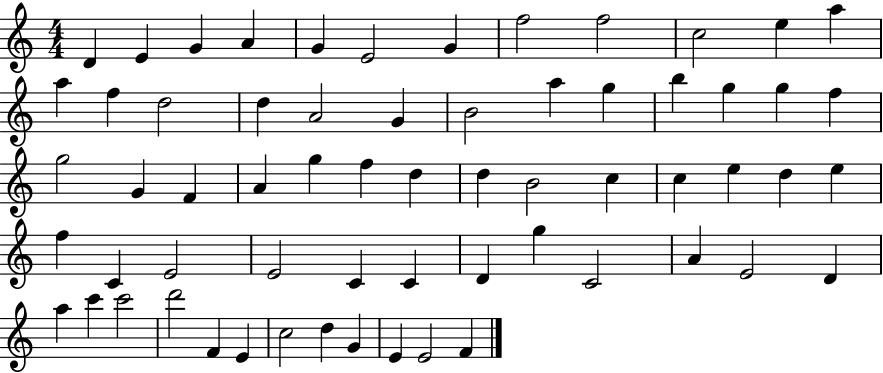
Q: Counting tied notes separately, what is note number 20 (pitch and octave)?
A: A5